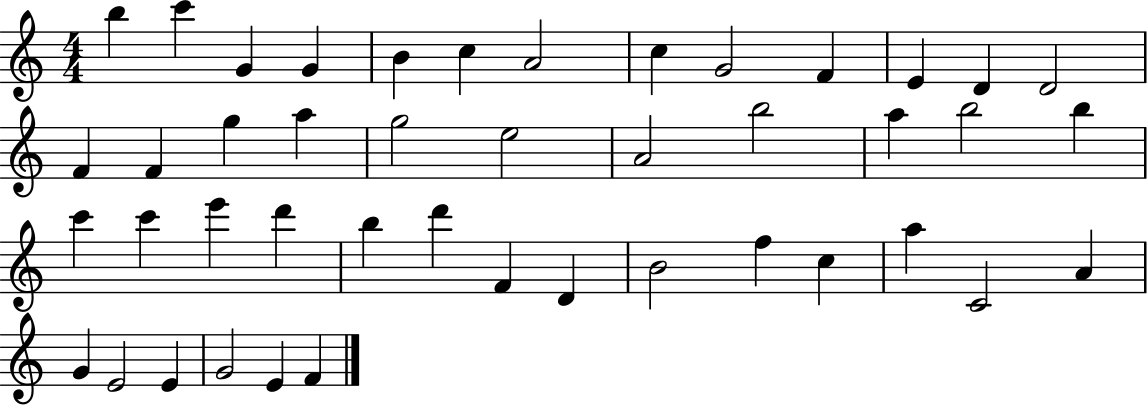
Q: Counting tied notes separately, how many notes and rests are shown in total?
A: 44